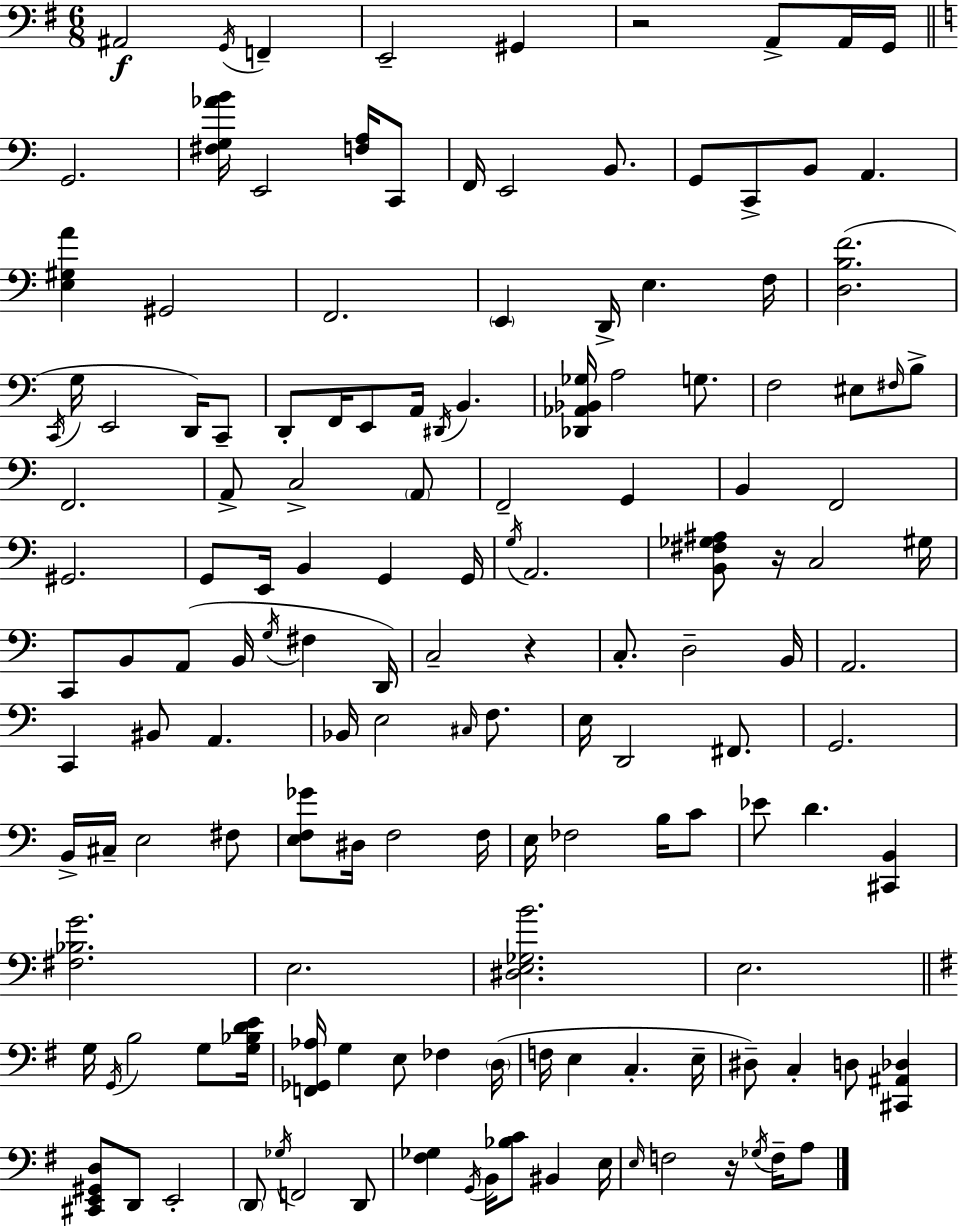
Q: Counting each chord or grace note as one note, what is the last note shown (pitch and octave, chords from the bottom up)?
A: A3